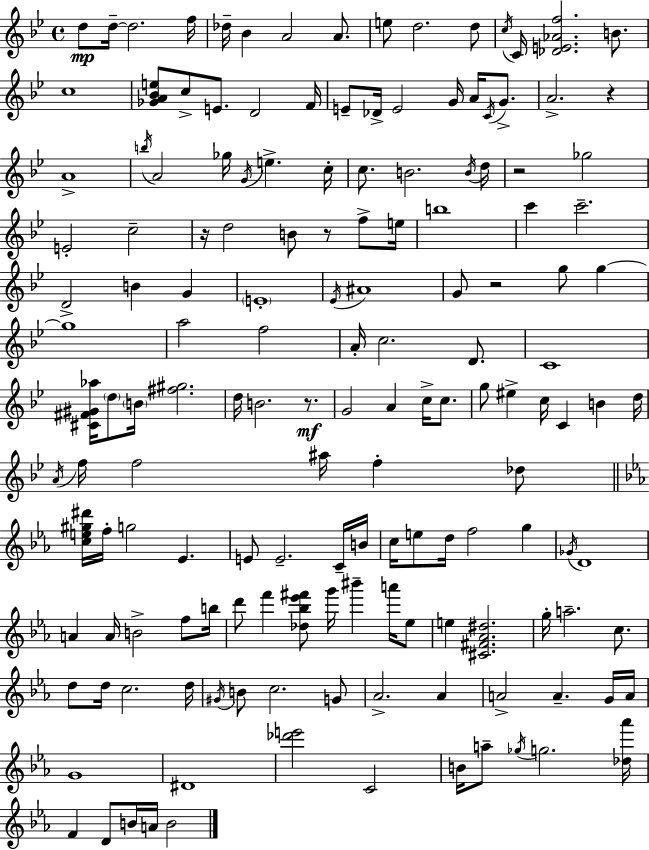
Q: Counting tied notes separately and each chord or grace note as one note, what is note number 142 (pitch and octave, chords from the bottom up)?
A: G5